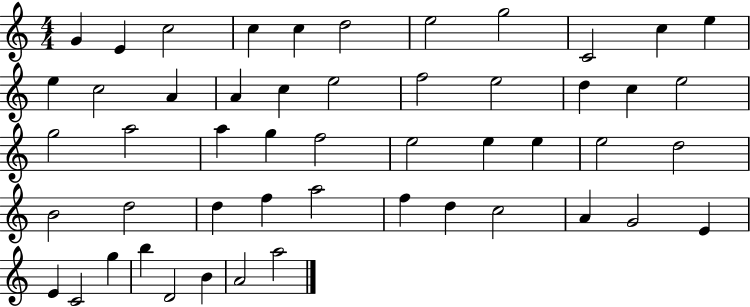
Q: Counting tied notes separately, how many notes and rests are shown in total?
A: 51